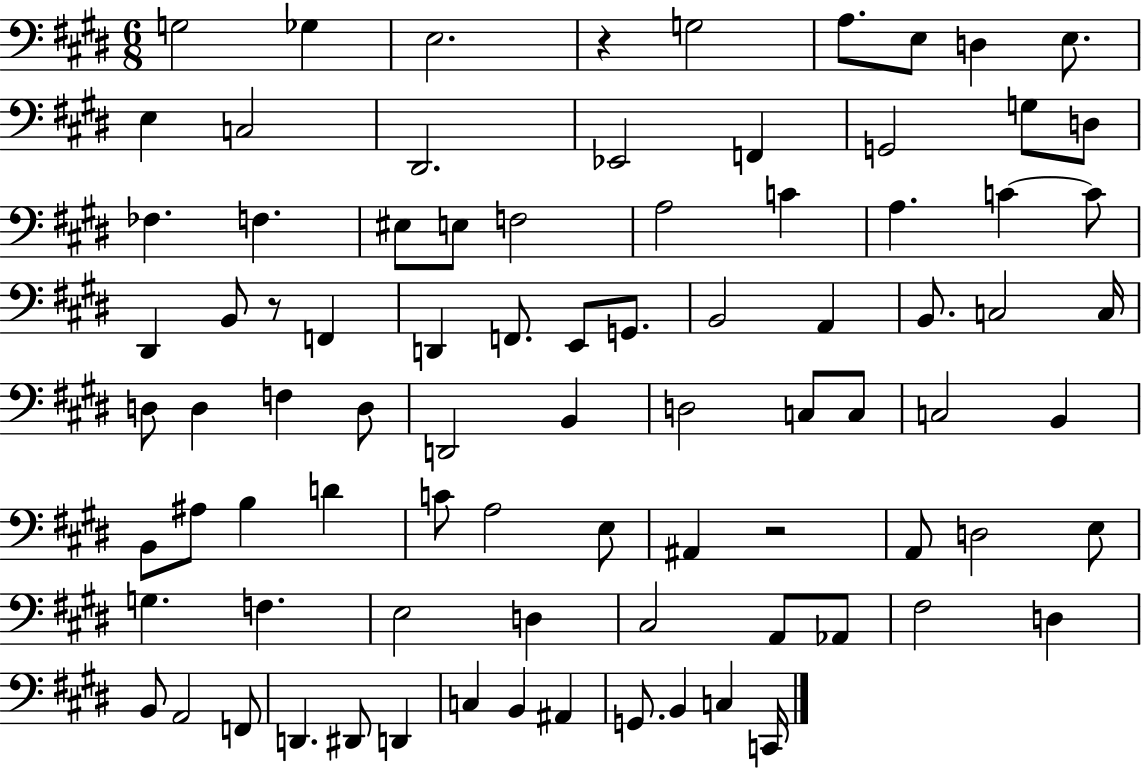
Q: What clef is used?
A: bass